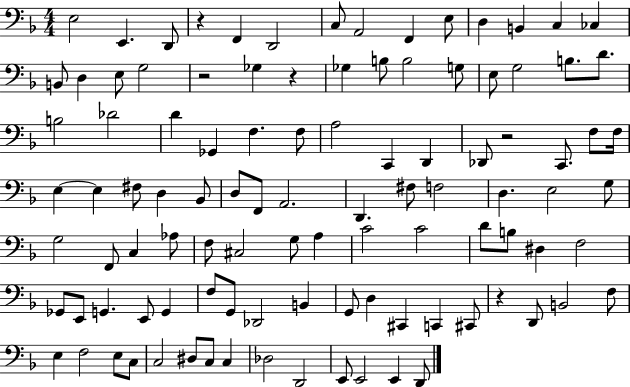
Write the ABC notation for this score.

X:1
T:
M:4/4
L:1/8
K:F clef=bass
E,4 E,,3 D,, | z2 F,,2 D,,4 | C, A,,4 F,,2 E, | D,2 =B,,2 C,2 _C,2 |
=B,, D,2 E, G,4 | z4 _G,2 z2 | _G,2 =B, =B,4 =G, | E, G,4 =B,3/2 D3/2 |
=B,4 _D4 | D2 _G,,2 F,3 F, | A,4 C,,2 D,,2 | _D,, z4 C,,3/2 F, F,/2 |
E,2- E,2 ^F, D,2 B,, | D, F,, A,,6 | D,,3 ^F, =F,4 | D,3 E,4 G, |
G,4 F,, C,2 _A, | F, ^C,4 G, A,2 | C4 C4 | D =B, ^D,2 F,4 |
_G,, E,, =G,,3 E,, =G,,2 | F, G,, _D,,4 =B,,2 | G,, D,2 ^C,,2 =C,,2 ^C,, | z2 D,, =B,,4 F, |
E,2 F,4 E, C, | C,4 ^D, C, C,2 | _D,4 =D,,4 | E,, E,,4 E,,2 D,, |]